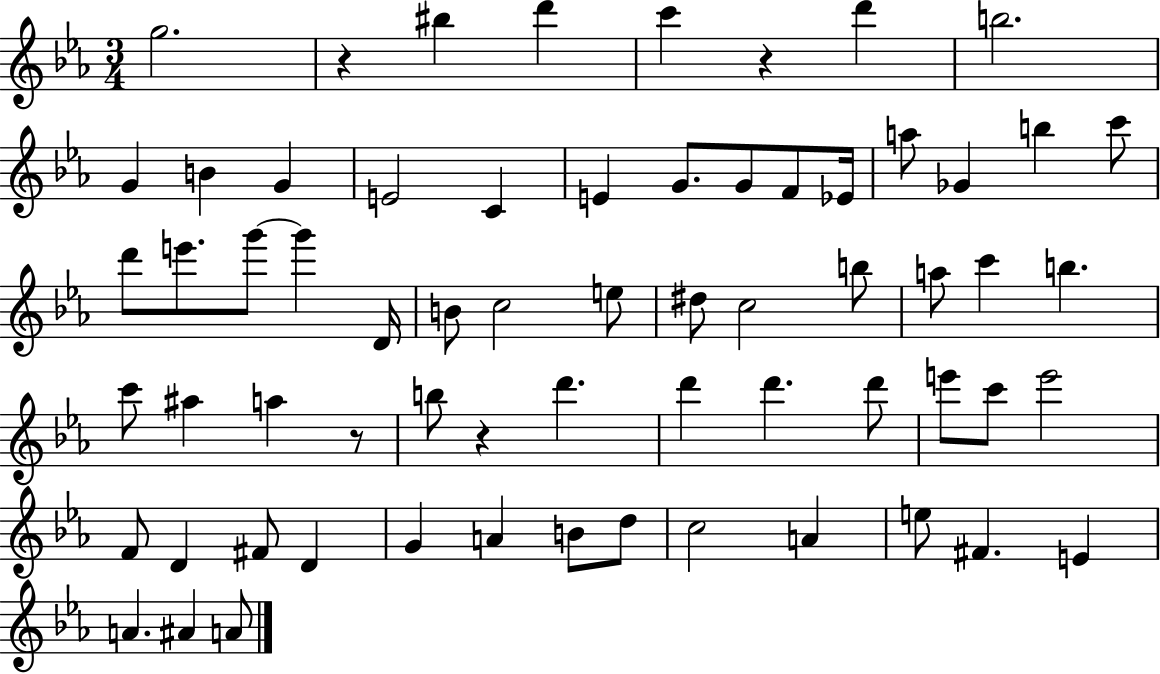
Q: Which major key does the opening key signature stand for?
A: Eb major